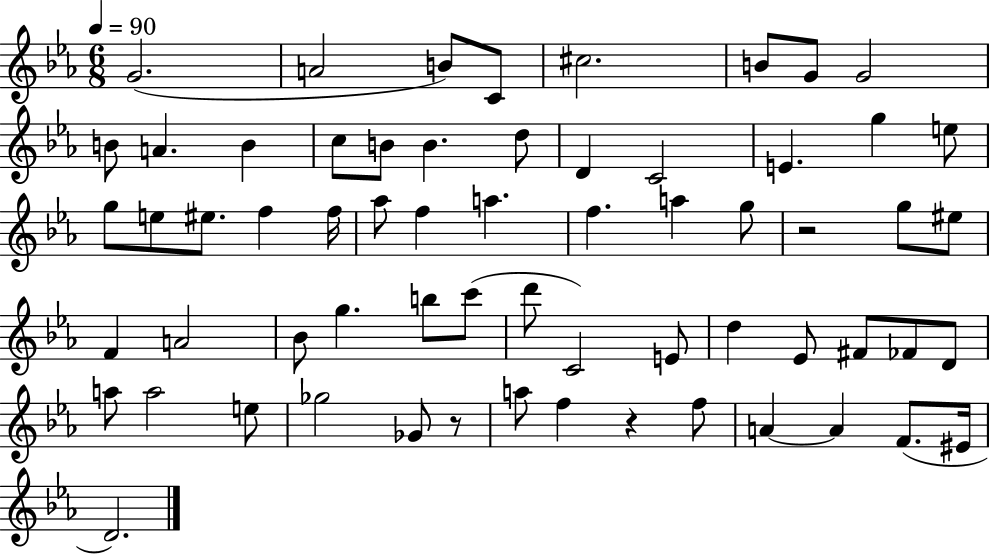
X:1
T:
M:6/8
L:1/8
Q:1/4=90
K:Eb
(G6 | =A4 =B) C | ^c6 | =B G G4 |
=B =A3 =B2 | c =B =B3 d | D2 C4 | =E3 g2 =e |
g =e ^e3/2 f2 f/2 | a f2 =a3 | f3 =a2 g | z4 g ^e |
F2 =A4 | B g3 =b (c' | d' C4) =E | d2 E ^F _F D |
=a =a4 =e | _g4 _G z | =a f2 z2 f | =A2- =A2 (F3/2 ^E/2 |
D6) |]